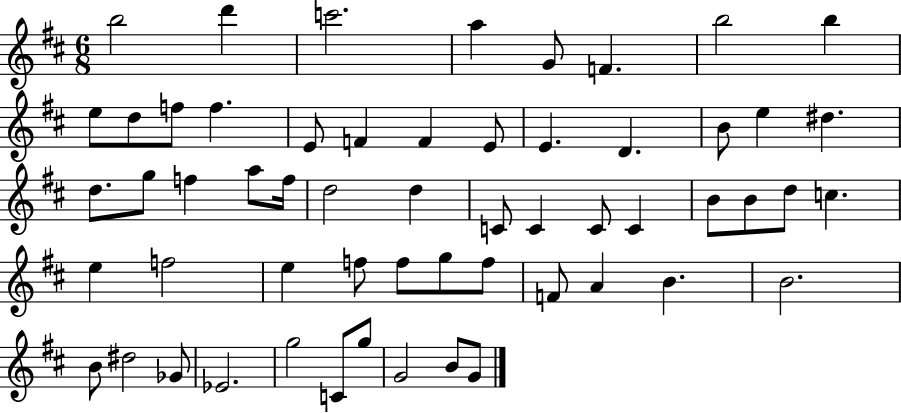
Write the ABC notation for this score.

X:1
T:
M:6/8
L:1/8
K:D
b4 d'2 | =c'6 | a2 G =F3 | b4 b2 |
e d =f =f3 | E =F2 =F2 E | E3 D3 | B e2 ^d3 |
d3/2 g =f2 a =f/2 | d4 d2 | =C =C2 =C =C2 | B B d =c3 |
e2 =f4 | e2 =f =f g =f | =F A2 B3 | B6 |
B ^d4 _G | _E6 | g4 =C g | G4 B G |]